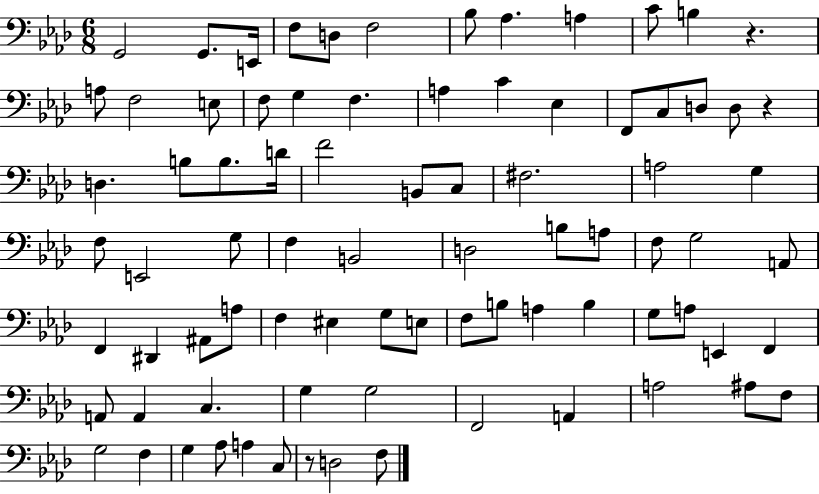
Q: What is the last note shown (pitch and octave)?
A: F3